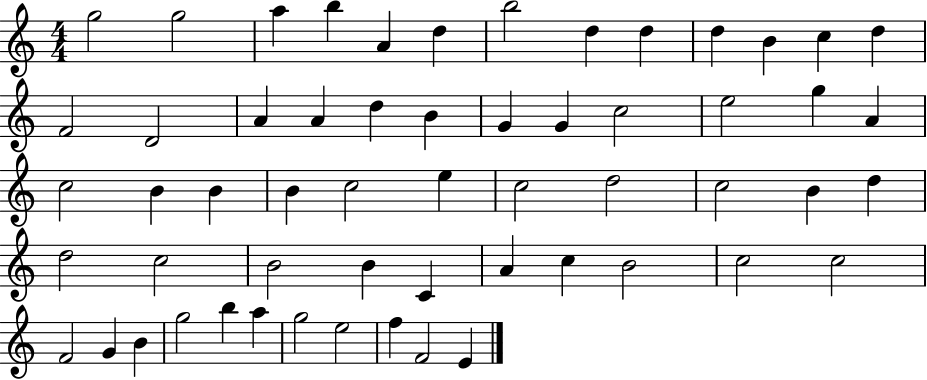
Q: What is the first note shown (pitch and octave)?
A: G5